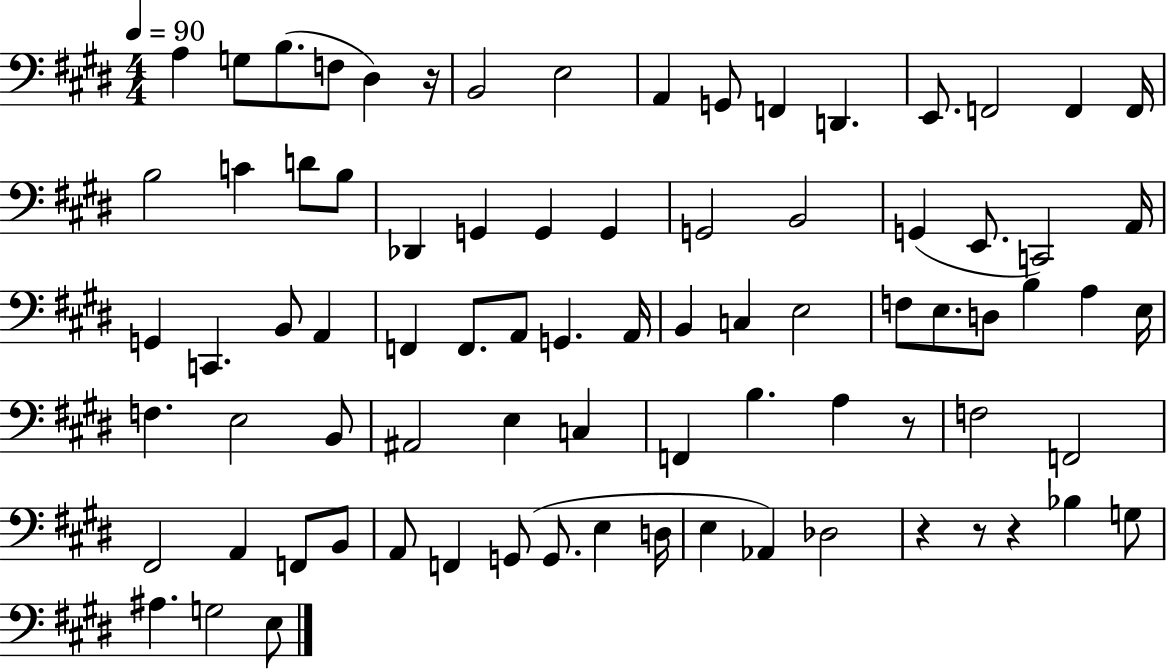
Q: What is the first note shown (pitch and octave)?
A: A3